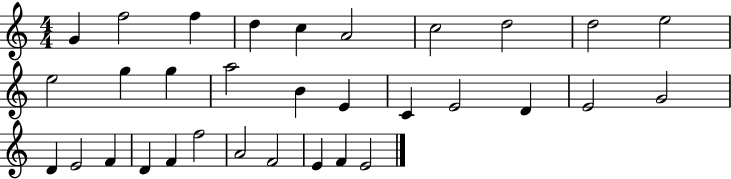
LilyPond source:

{
  \clef treble
  \numericTimeSignature
  \time 4/4
  \key c \major
  g'4 f''2 f''4 | d''4 c''4 a'2 | c''2 d''2 | d''2 e''2 | \break e''2 g''4 g''4 | a''2 b'4 e'4 | c'4 e'2 d'4 | e'2 g'2 | \break d'4 e'2 f'4 | d'4 f'4 f''2 | a'2 f'2 | e'4 f'4 e'2 | \break \bar "|."
}